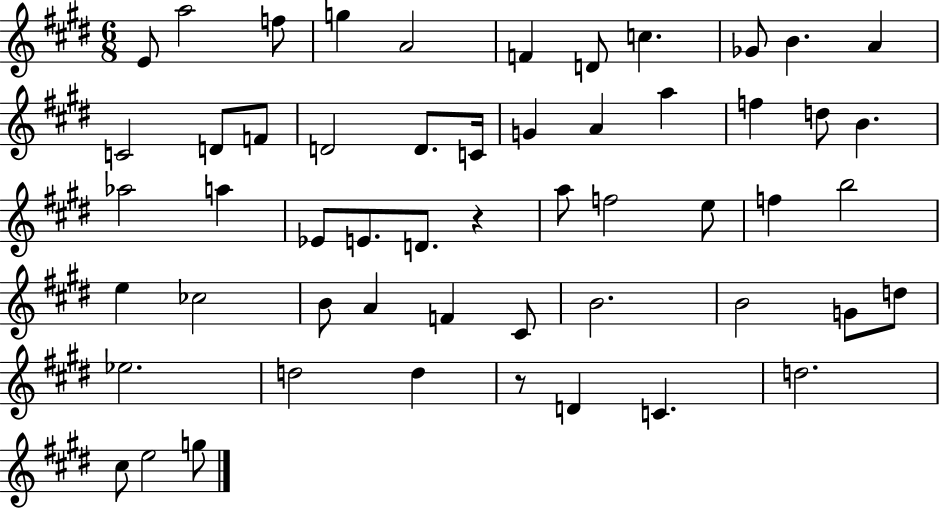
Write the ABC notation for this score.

X:1
T:
M:6/8
L:1/8
K:E
E a4 =f | =g2 A4 | =F2 =D =c3 | _G B3 A2 |
=C4 =D =F | =D4 =D3/2 =C/2 | =G2 A2 a2 | =f2 =d B3 |
_a4 =a2 | _E =E3/2 =D3/2 z2 | a =f4 e | =f2 b4 |
e2 _c4 | B A2 =F2 C | B6 | B4 =G =d |
_e6 | =d4 =d2 | z =D2 =C3 | =d6 |
c e4 =g |]